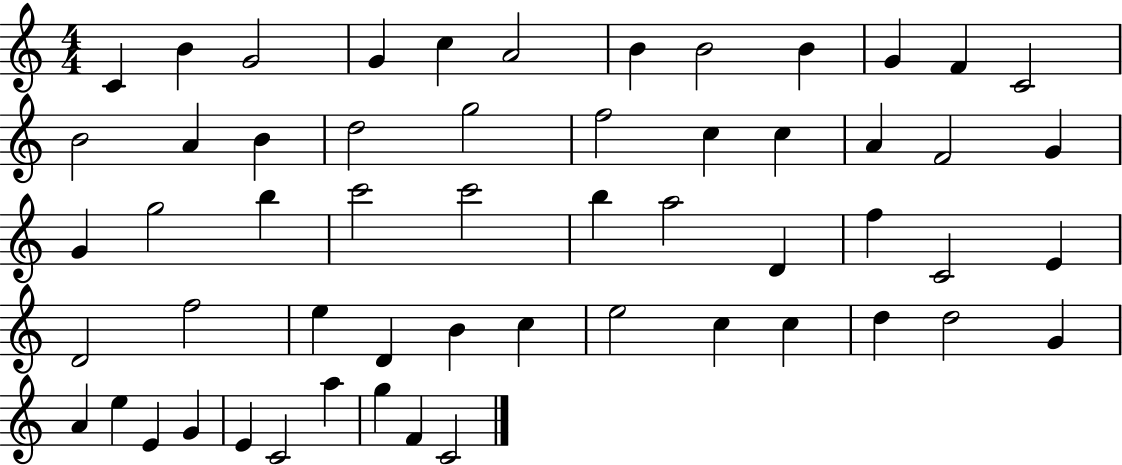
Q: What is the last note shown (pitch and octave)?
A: C4